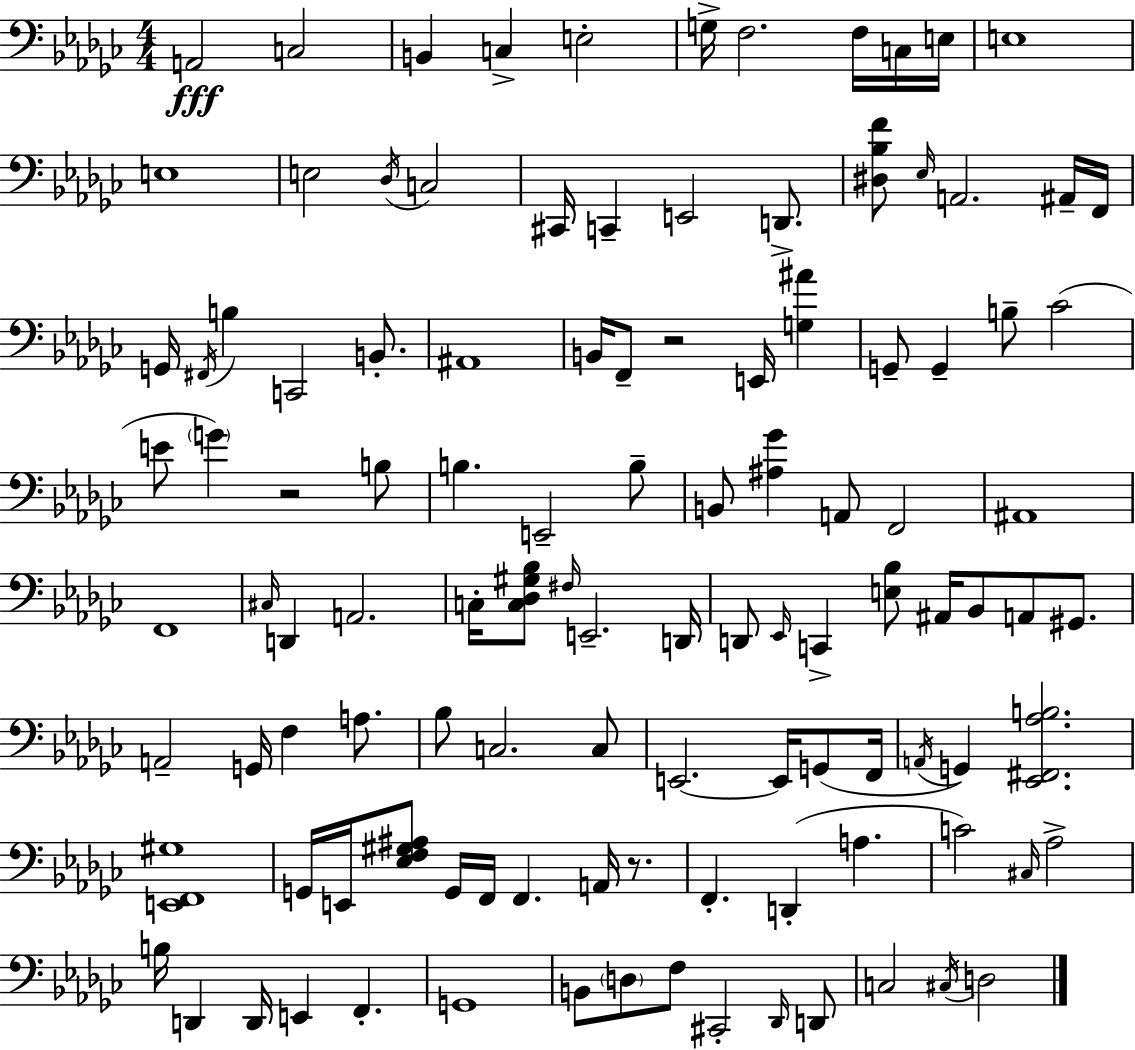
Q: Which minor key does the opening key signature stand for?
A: Eb minor